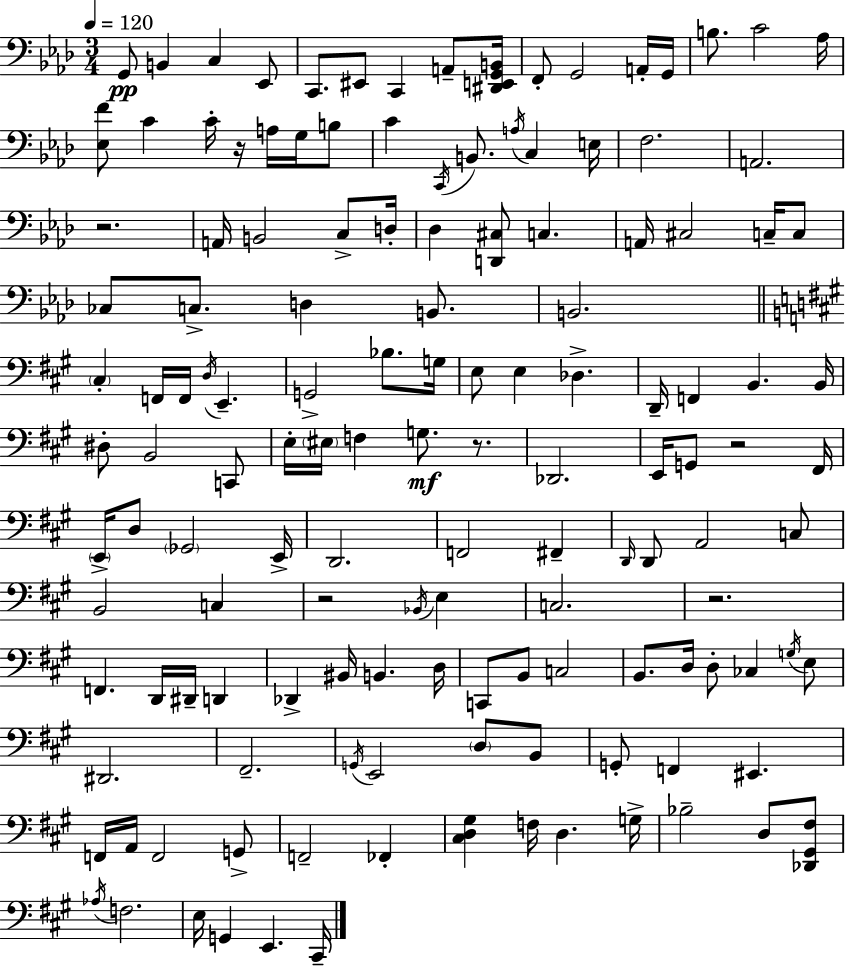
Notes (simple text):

G2/e B2/q C3/q Eb2/e C2/e. E#2/e C2/q A2/e [D#2,E2,G2,B2]/s F2/e G2/h A2/s G2/s B3/e. C4/h Ab3/s [Eb3,F4]/e C4/q C4/s R/s A3/s G3/s B3/e C4/q {C2/s} B2/e. {A3/s} C3/q E3/s F3/h. A2/h. R/h. A2/s B2/h C3/e D3/s Db3/q [D2,C#3]/e C3/q. A2/s C#3/h C3/s C3/e Cb3/e C3/e. D3/q B2/e. B2/h. C#3/q F2/s F2/s {D3/s} E2/q. G2/h Bb3/e. G3/s E3/e E3/q Db3/q. D2/s F2/q B2/q. B2/s D#3/e B2/h C2/e E3/s E#3/s F3/q G3/e. R/e. Db2/h. E2/s G2/e R/h F#2/s E2/s D3/e Gb2/h E2/s D2/h. F2/h F#2/q {D2/s} D2/e A2/h C3/e B2/h C3/q R/h {Bb2/s} E3/q C3/h. R/h. F2/q. D2/s D#2/s D2/q Db2/q B#2/s B2/q. D3/s C2/e B2/e C3/h B2/e. D3/s D3/e Cb3/q {G3/s} E3/e D#2/h. F#2/h. {G2/s} E2/h D3/e B2/e G2/e F2/q E#2/q. F2/s A2/s F2/h G2/e F2/h Fb2/q [C#3,D3,G#3]/q F3/s D3/q. G3/s Bb3/h D3/e [Db2,G#2,F#3]/e {Ab3/s} F3/h. E3/s G2/q E2/q. C#2/s